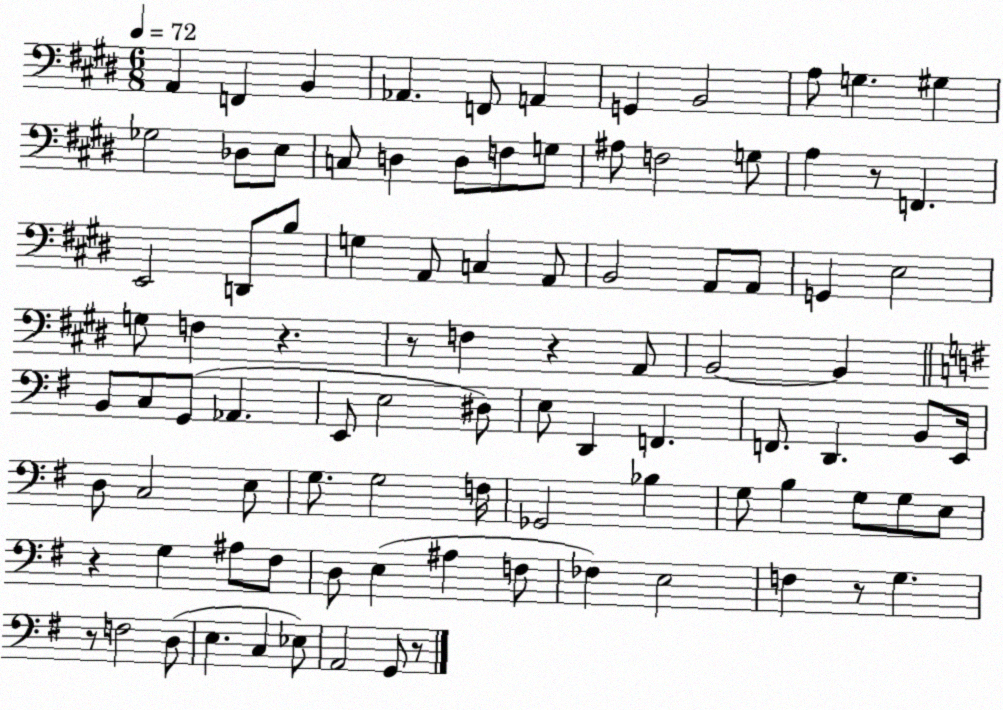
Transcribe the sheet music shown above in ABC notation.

X:1
T:
M:6/8
L:1/8
Q:1/4=72
K:E clef=bass
A,,2 =F,,2 B,,2 | _A,,3 =F,, =A,,2 | =G,,2 B,,4 | A, =G,3 ^G,2 |
_G,4 _D, E, | =C, =D,2 =D, =F, =G, | ^A, =F,4 =G, | A,2 z =F,,3 |
E,,4 =D,, B, | =G,2 A,, =C,2 A,, | B,,4 A,, A,, | =G,,2 E,4 |
=G, =F,2 z3 | z =F,2 z2 A,, | B,,4- B,,2 ||
K:G clef=bass
B,, C, (G,, _A,,3 | E,, E,4 ^D,) | E, D,,2 =F,,3 | =F,,3/2 D,,3 B,, E,,/2 |
D, C,4 E, | G,3/2 G,4 =F,/2 | _G,,4 _B,2 | G, B,2 G, G, E, |
z2 G,2 ^A, F, | D, (E,2 ^A,2 =F, | _F,2) E,4 | =F,2 z G,3 |
z =F,4 (D, | E,3 C,2 _E,) | A,,4 G,, z |]